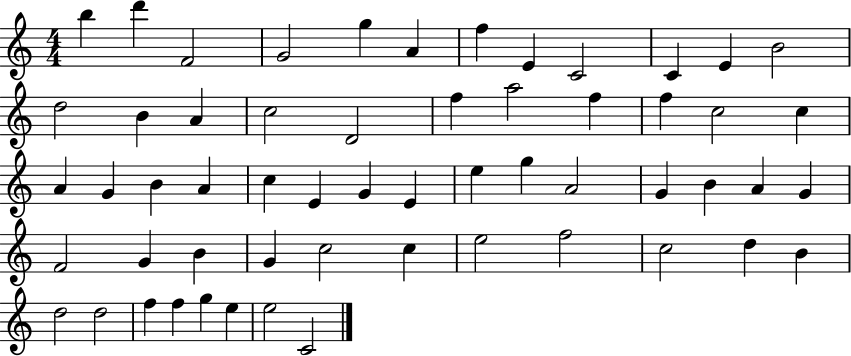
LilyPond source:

{
  \clef treble
  \numericTimeSignature
  \time 4/4
  \key c \major
  b''4 d'''4 f'2 | g'2 g''4 a'4 | f''4 e'4 c'2 | c'4 e'4 b'2 | \break d''2 b'4 a'4 | c''2 d'2 | f''4 a''2 f''4 | f''4 c''2 c''4 | \break a'4 g'4 b'4 a'4 | c''4 e'4 g'4 e'4 | e''4 g''4 a'2 | g'4 b'4 a'4 g'4 | \break f'2 g'4 b'4 | g'4 c''2 c''4 | e''2 f''2 | c''2 d''4 b'4 | \break d''2 d''2 | f''4 f''4 g''4 e''4 | e''2 c'2 | \bar "|."
}